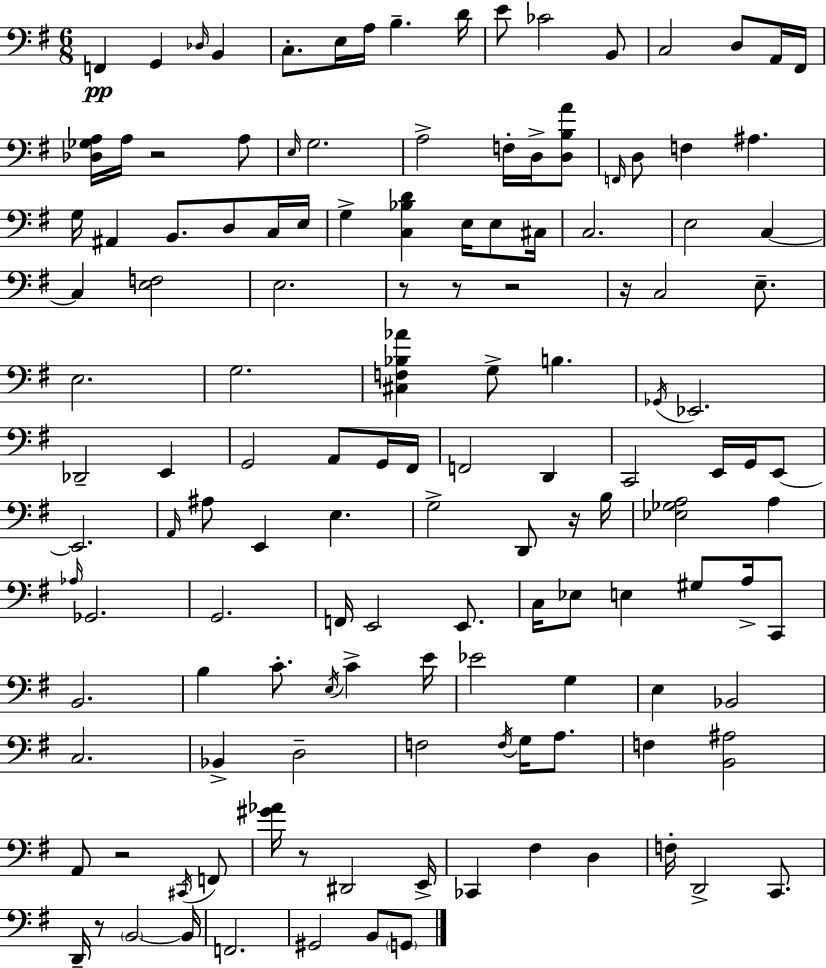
{
  \clef bass
  \numericTimeSignature
  \time 6/8
  \key g \major
  f,4\pp g,4 \grace { des16 } b,4 | c8.-. e16 a16 b4.-- d'16 | e'8 ces'2 b,8 | c2 d8 a,16 fis,16 | \break <des ges a>16 a16 r2 a8 | \grace { e16 } g2. | a2-> f16-. d16-> <d b a'>8 | \grace { f,16 } d8 f4 ais4. | \break g16 ais,4 b,8. d8 c16 e16 | g4-> <c bes d'>4 e16 e8 cis16 | c2. | e2 c4~ | \break c4 <e f>2 | e2. | r8 r8 r2 | r16 c2 e8.-- | \break e2. | g2. | <cis f bes aes'>4 g8-> b4. | \acciaccatura { ges,16 } ees,2. | \break des,2-- e,4 | g,2 a,8 g,16 fis,16 | f,2 d,4 | c,2 e,16 g,16 e,8~ | \break e,2. | \grace { a,16 } ais8 e,4 e4. | g2-> d,8 r16 b16 | <ees ges a>2 a4 | \break \grace { aes16 } ges,2. | g,2. | f,16 e,2 e,8. | c16 ees8 e4 gis8 a16-> c,8 | \break b,2. | b4 c'8.-. \acciaccatura { e16 } c'4-> e'16 | ees'2 g4 | e4 bes,2 | \break c2. | bes,4-> d2-- | f2 \acciaccatura { f16 } g16 a8. | f4 <b, ais>2 | \break a,8 r2 \acciaccatura { cis,16 } f,8 | <gis' aes'>16 r8 dis,2 e,16-> | ces,4 fis4 d4 | f16-. d,2-> c,8. | \break d,16-- r8 \parenthesize b,2~ b,16 | f,2. | gis,2 b,8 \parenthesize g,8 | \bar "|."
}